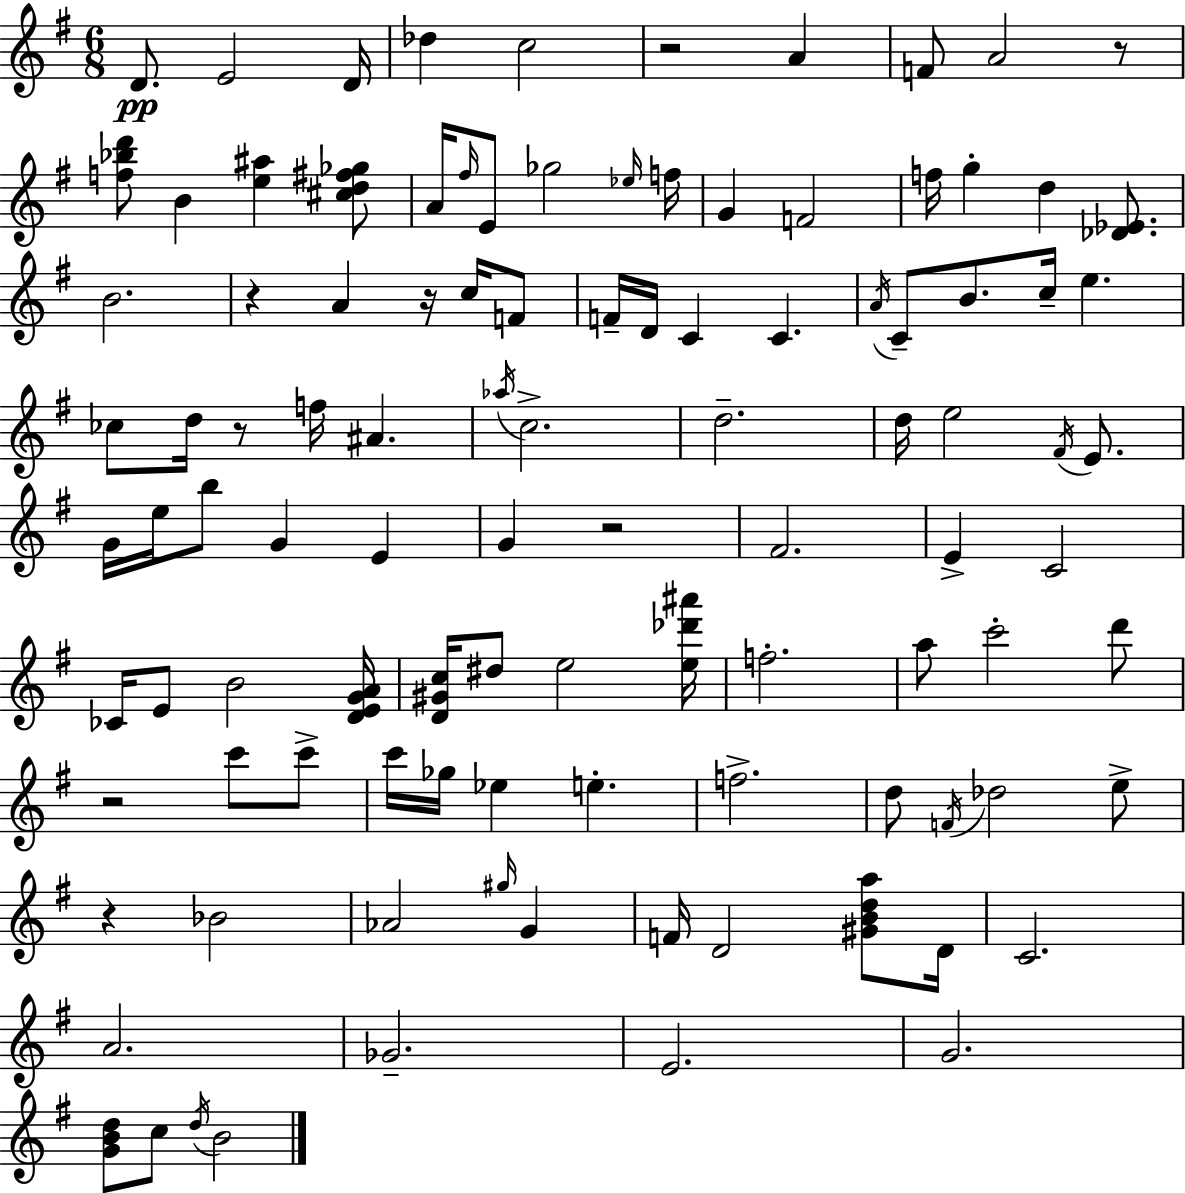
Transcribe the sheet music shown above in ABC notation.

X:1
T:
M:6/8
L:1/8
K:G
!pp!D3/2 E4 D/2 | _d2 c4 | z4 A2 | =F A4 z |
[=f_bd'] =B2 [e^a]2 [^cd^f_g] | A/2 {f/2} E _g4 {_e/2} =f/2 | G2 =F4 | =f/2 .g2 d2 [_D_E]3/2 |
B6 | z2 A2 z/2 c/2 =F | !tenuto!=F/2 D/2 C2 C3 | {/A/2} !tenuto!C B3/2 !tenuto!c/2 e3 |
_c d/2 z =f/2 ^A3 | {/_a/2} !accent!c6 | !tenuto!d6 | d/2 e4 {/F/2} E3/2 |
G/2 e/2 b G2 E2 | G2 z4 | F6 | !accent!E2 C4 |
_C/2 E B4 [DEGA]/2 | [D^Gc]/2 ^d e4 [e_d'^a']/2 | .=f6 | a .c'4 d' |
z4 c' !accent!c' | c'/2 _g/2 _e2 .=e3 | !accent!=f6 | d {/=F/2} _d4 !accent!e |
z2 _B4 | _A4 {^g/2} =G2 | =F/2 D4 [^GBda] D/2 | C6 |
A6 | !tenuto!_G6 | E6 | G6 |
[GBd] c {/d/2} B4 |]